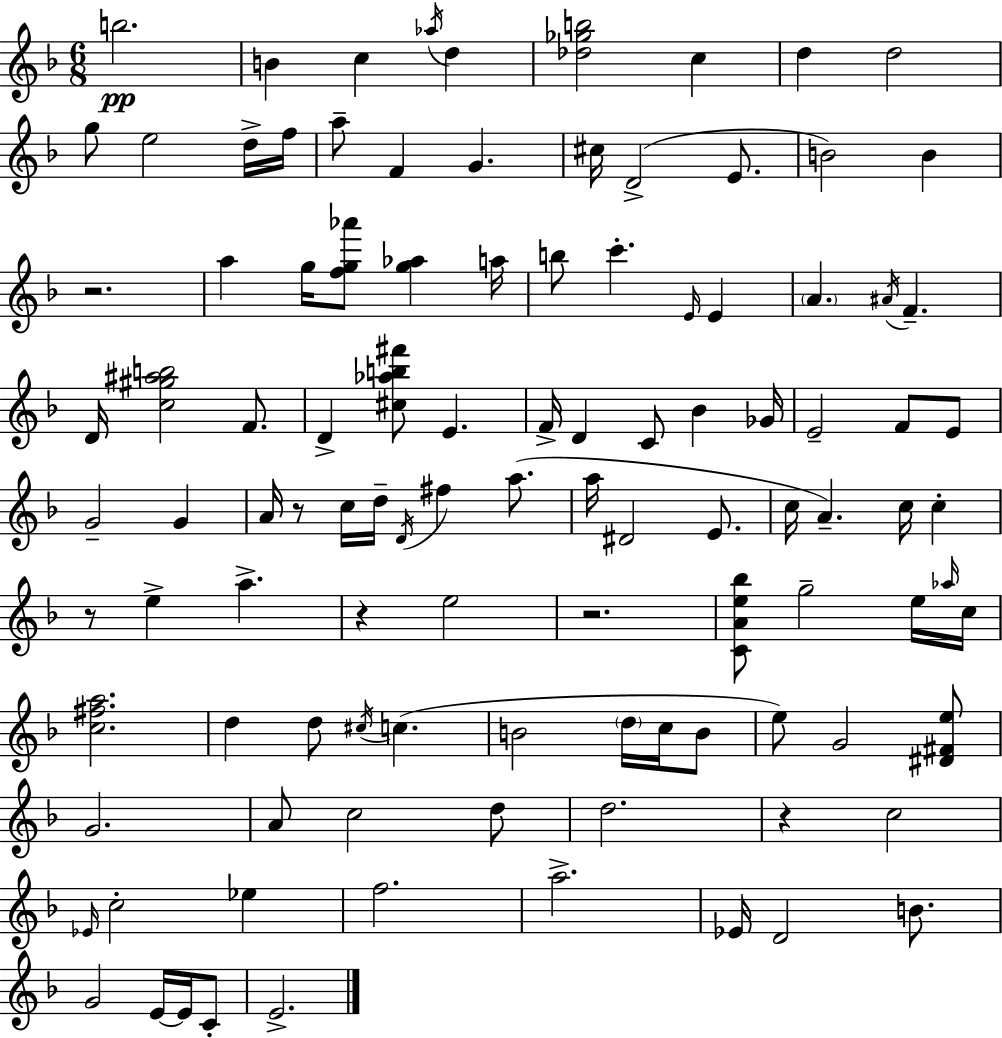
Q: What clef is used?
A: treble